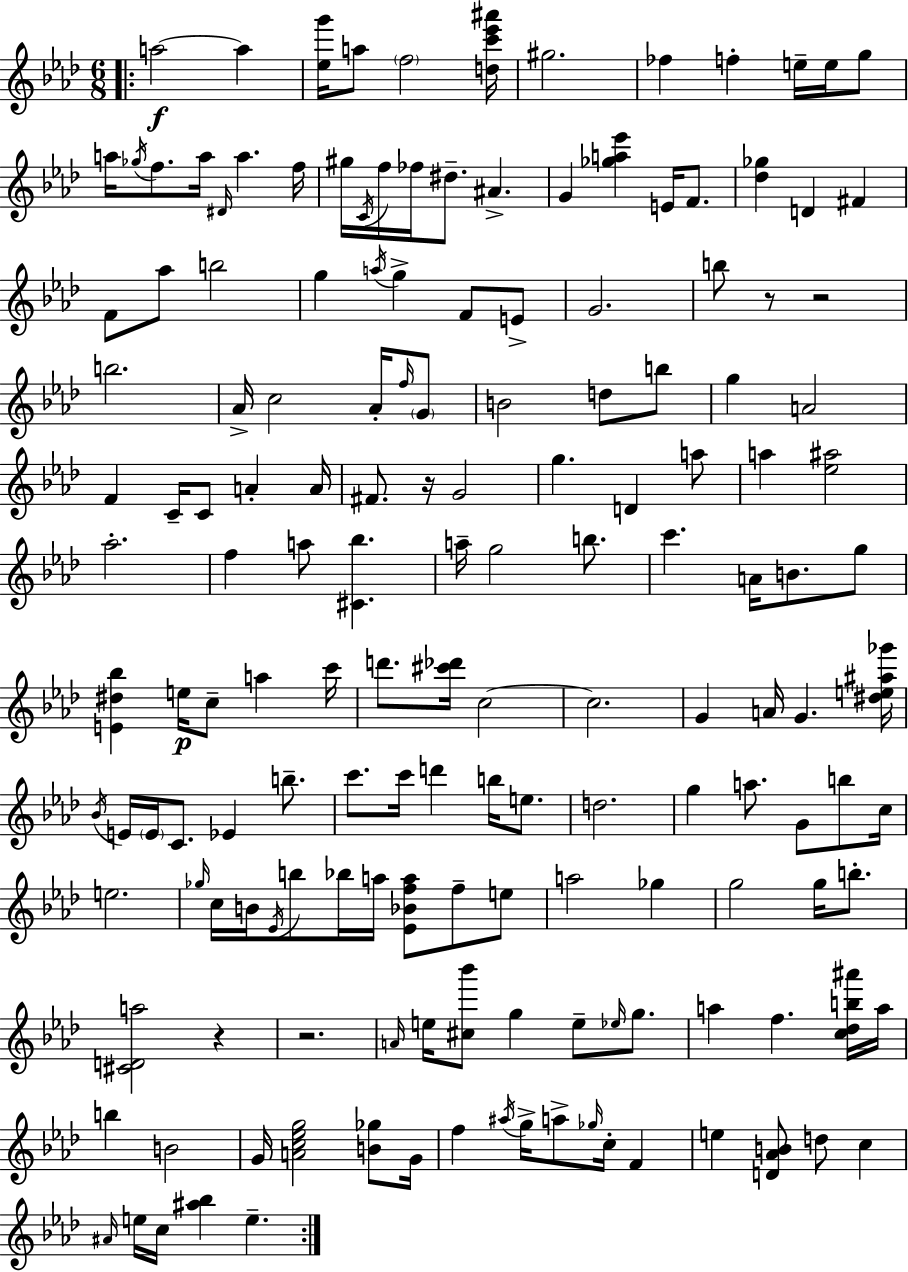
X:1
T:
M:6/8
L:1/8
K:Fm
|: !f!=a4- =a2 | [eg']/2 =a f4 [=dc'e'^a']/2 | ^g6 | _f2 .=f2 !tenuto!=e/2 =e/2 g |
=a/2 {/_g/2} f3/2 =a/2 {^D/2} =a3 f/2 | ^g/2 {/C/2} f/2 _f/2 !tenuto!^d3/2 !accent!^A3 | G2 [_g=ae']2 =E/2 F3/2 | [d_g]2 =D2 ^F2 |
F a =b4 | g2 {/=a/2} !accent!g2 F !accent!=E | G6 | =b z z4 |
=b6 | !accent!A/2 c4 .A/2 {f/2} G | =B4 =d =b | g2 =A4 |
F2 !tenuto!C/2 C .=A2 =A/2 | ^F3/2 z/2 G4 | g3 =D2 =a | =a2 [e^a]4 |
.a6 | f2 =a [^Cb]3 | !tenuto!=a/2 g4 =b3/2 | c'3 =A/2 =B3/2 g |
[=E^db]2 !p!=e/2 !tenuto!c =a2 c'/2 | =d'3/2 [^c'_d']/2 =c4- | c6 | G2 =A/2 G3 [^d=e^a_g']/2 |
{/B/2} =E/2 =E/2 C3/2 _E2 !tenuto!=b3/2 | c'3/2 c'/2 =d'2 =b/2 =e3/2 | =d6 | g2 =a3/2 G =b c/2 |
=e6 | {_g/2} c/2 =B/2 {/E/2} =b _b/2 =a/2 [E_Bf=a] !tenuto!f =e | =a4 _g2 | g4 g/2 .=b3/2 |
[^C=D=a]4 z2 | z6 | {=A/2} =e/2 [^cb'] g2 !tenuto!=e {_e/2} g3/2 | =a2 f3 [cd=b^a']/2 =a/2 |
=b2 =B4 | G/2 [=Aceg]4 [=B_g] =G/2 | f2 {/^a/2} !accent!g/2 !accent!=a {_g/2} .c/2 F2 | =e2 [=DA=B] =d c2 |
{^A/2} =e/2 c/2 [^ab]2 !tenuto!=e3 :|